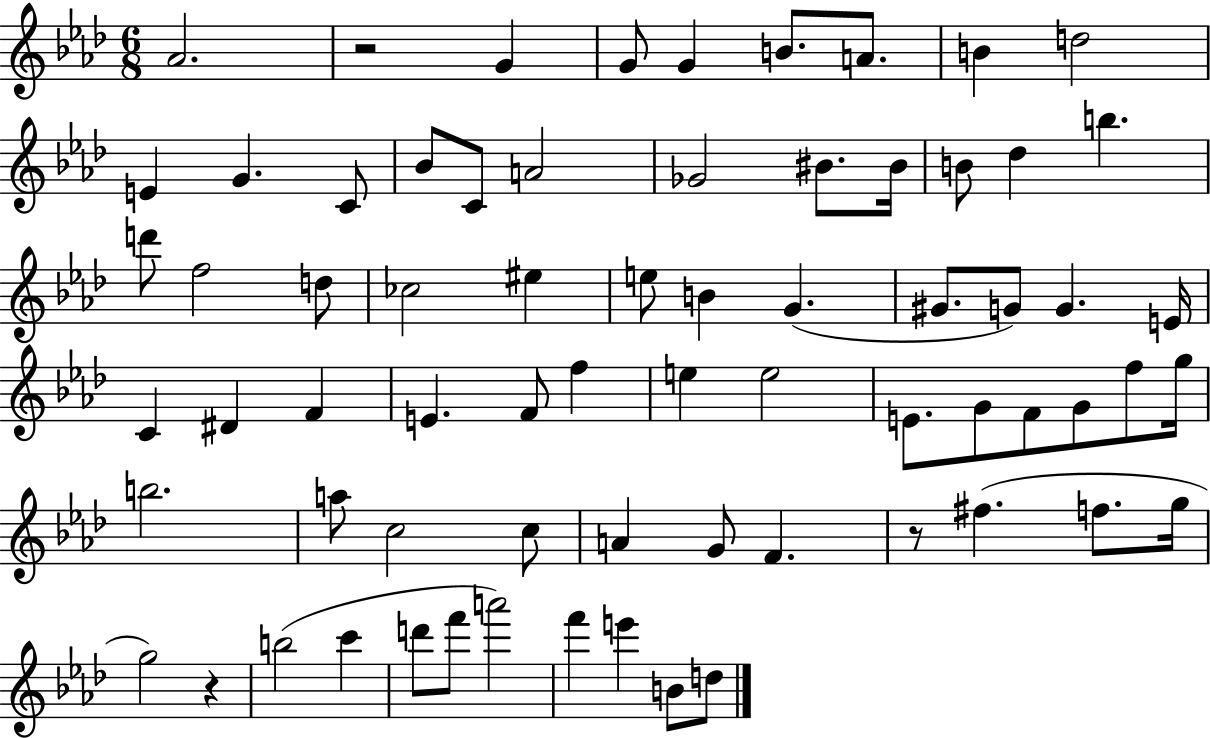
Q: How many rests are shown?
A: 3